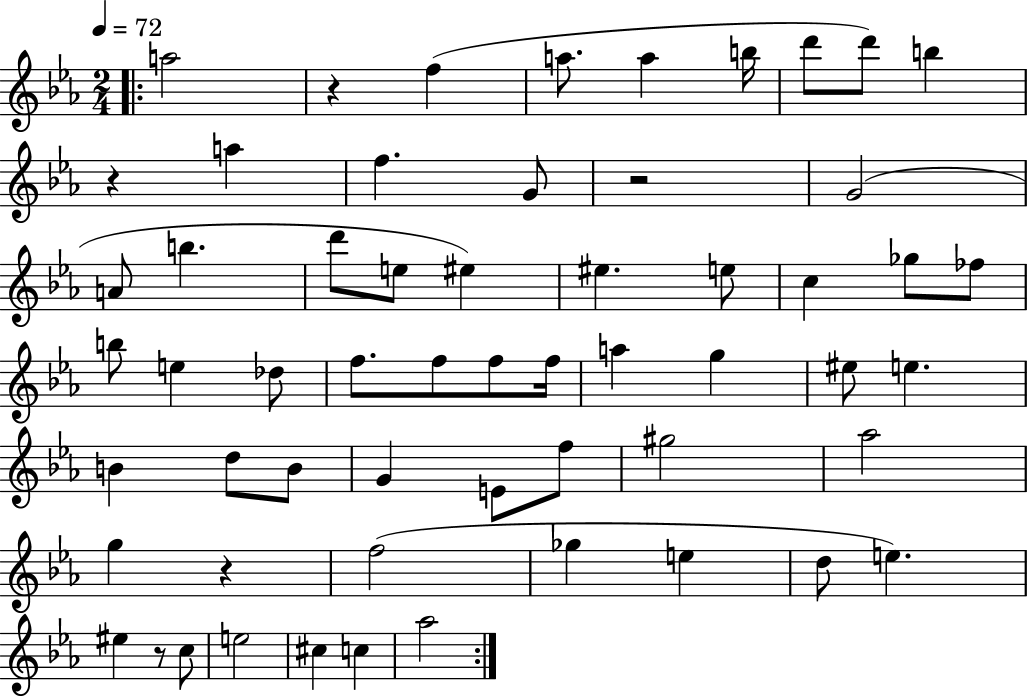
X:1
T:
M:2/4
L:1/8
Q:1/4=72
K:Eb
|: =a4 | z2 (f2 | =a3/2 =a2 =b/2 | d' d') =b2 |
z2 =a2 | f3 G | z4 | (G4 |
=A =b3 | d' =e ^e2) | ^e3 =e | c2 _g _f |
=b =e2 _d | f3/2 f f f/2 | =a2 g2 | ^e =e3 |
=B2 d =B | G2 =E f | ^g4 | a4 |
g2 z2 | (f4 | _g2 =e2 | d =e3) |
^e2 z c | =e4 | ^c2 =c2 | a4 :|